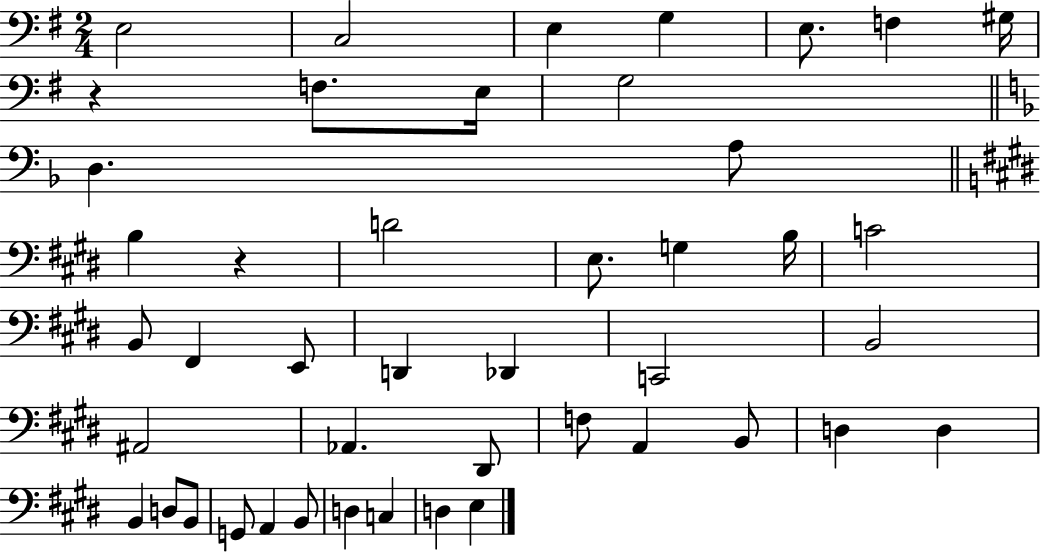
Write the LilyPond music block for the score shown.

{
  \clef bass
  \numericTimeSignature
  \time 2/4
  \key g \major
  e2 | c2 | e4 g4 | e8. f4 gis16 | \break r4 f8. e16 | g2 | \bar "||" \break \key f \major d4. a8 | \bar "||" \break \key e \major b4 r4 | d'2 | e8. g4 b16 | c'2 | \break b,8 fis,4 e,8 | d,4 des,4 | c,2 | b,2 | \break ais,2 | aes,4. dis,8 | f8 a,4 b,8 | d4 d4 | \break b,4 d8 b,8 | g,8 a,4 b,8 | d4 c4 | d4 e4 | \break \bar "|."
}